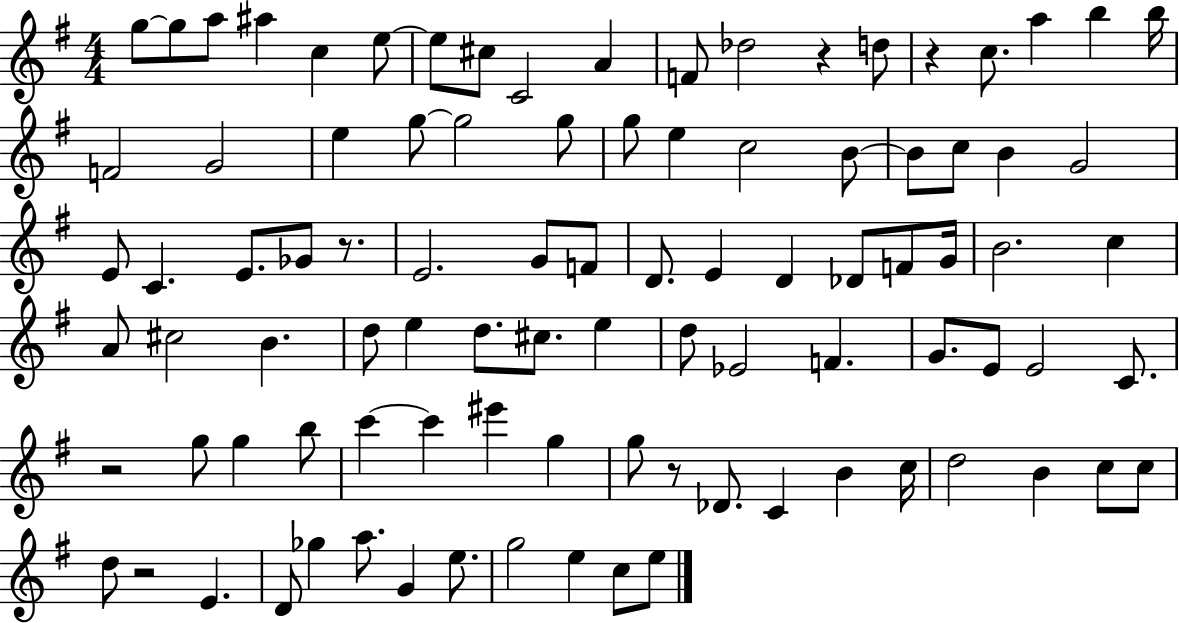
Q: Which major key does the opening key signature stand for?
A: G major